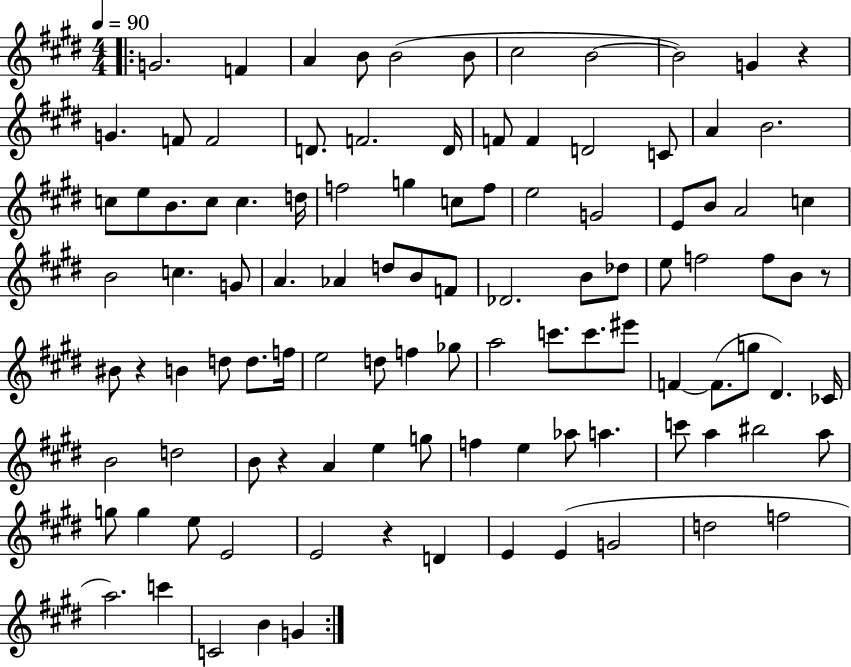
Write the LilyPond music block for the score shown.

{
  \clef treble
  \numericTimeSignature
  \time 4/4
  \key e \major
  \tempo 4 = 90
  \repeat volta 2 { \bar ".|:" g'2. f'4 | a'4 b'8 b'2( b'8 | cis''2 b'2~ | b'2) g'4 r4 | \break g'4. f'8 f'2 | d'8. f'2. d'16 | f'8 f'4 d'2 c'8 | a'4 b'2. | \break c''8 e''8 b'8. c''8 c''4. d''16 | f''2 g''4 c''8 f''8 | e''2 g'2 | e'8 b'8 a'2 c''4 | \break b'2 c''4. g'8 | a'4. aes'4 d''8 b'8 f'8 | des'2. b'8 des''8 | e''8 f''2 f''8 b'8 r8 | \break bis'8 r4 b'4 d''8 d''8. f''16 | e''2 d''8 f''4 ges''8 | a''2 c'''8. c'''8. eis'''8 | f'4~ f'8.( g''8 dis'4.) ces'16 | \break b'2 d''2 | b'8 r4 a'4 e''4 g''8 | f''4 e''4 aes''8 a''4. | c'''8 a''4 bis''2 a''8 | \break g''8 g''4 e''8 e'2 | e'2 r4 d'4 | e'4 e'4( g'2 | d''2 f''2 | \break a''2.) c'''4 | c'2 b'4 g'4 | }
}